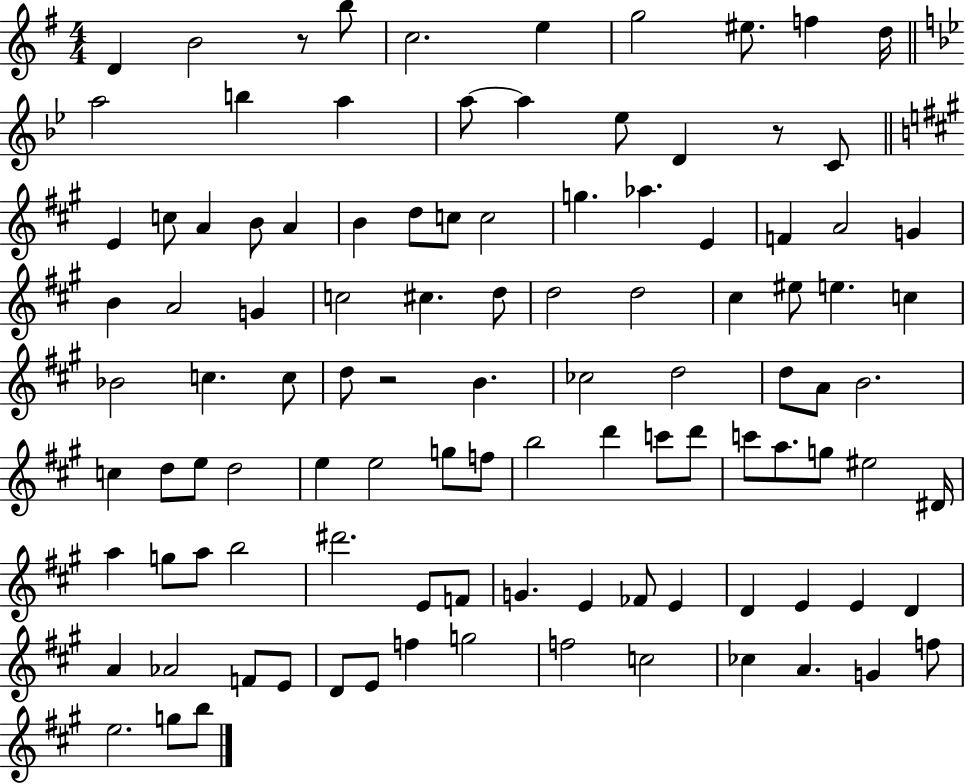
X:1
T:
M:4/4
L:1/8
K:G
D2 B4 z b | c6 e2 | g4 ^e3/2 =f2 d/2 ||
K:Bb
a4 =b2 a2 | a- a2 e D2 z C ||
K:A
E2 =c A2 B A2 | B2 d =c =c4 | =g3 _a3 E2 | =F2 A4 =G2 |
B2 A4 =G2 | =c4 ^c3 d | d4 d4 | c2 ^e =e3 =c2 |
_B4 =c3 =c | d z4 B3 | _c4 d4 | d A B6 |
=c2 d e d4 | e2 e4 =g =f | b4 d'2 =c' d' | =c' a3/2 =g ^e4 ^D/2 |
a2 =g a b4 | ^d'6 E =F | =G3 E2 _F E2 | D2 E2 E2 D2 |
A2 _A4 =F E | D E =f2 =g4 | =f4 =c4 | _c2 A3 =G2 =f |
e6 =g b |]